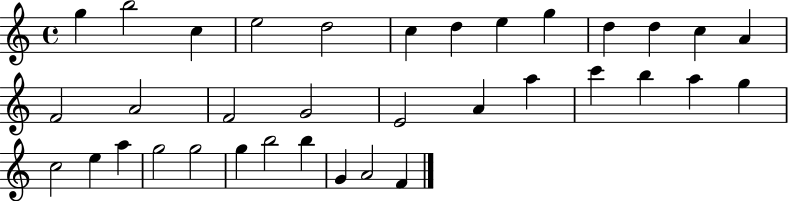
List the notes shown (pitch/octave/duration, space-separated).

G5/q B5/h C5/q E5/h D5/h C5/q D5/q E5/q G5/q D5/q D5/q C5/q A4/q F4/h A4/h F4/h G4/h E4/h A4/q A5/q C6/q B5/q A5/q G5/q C5/h E5/q A5/q G5/h G5/h G5/q B5/h B5/q G4/q A4/h F4/q